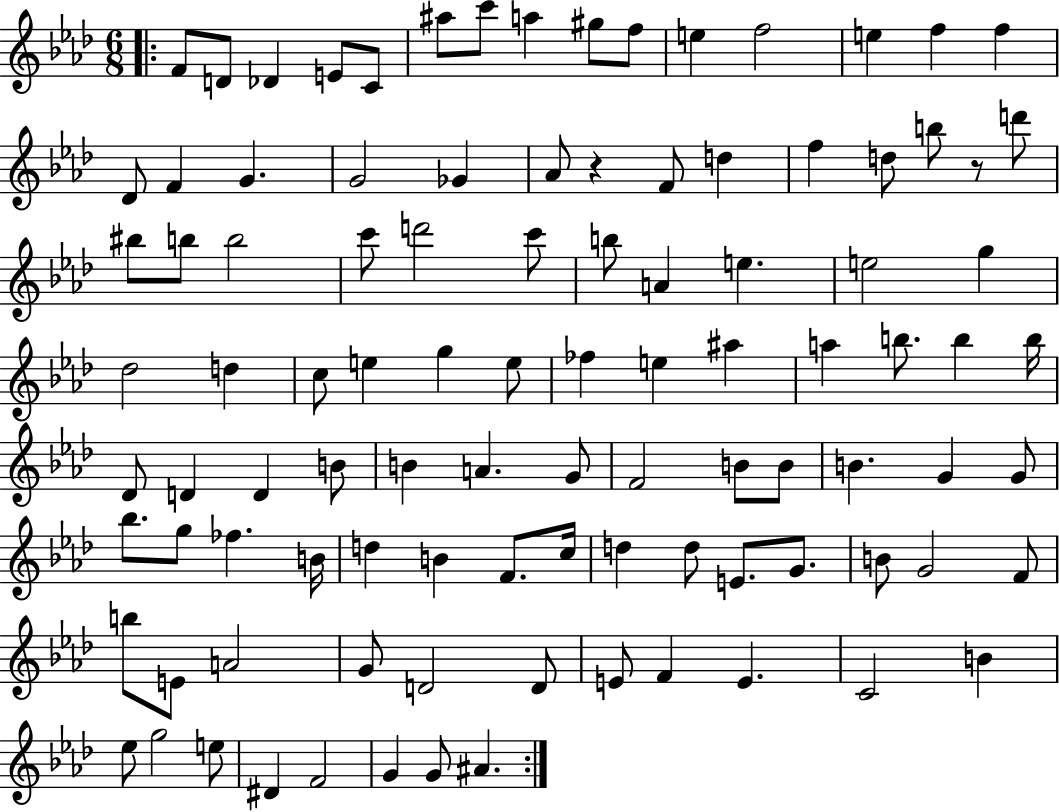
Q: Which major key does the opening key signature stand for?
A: Ab major